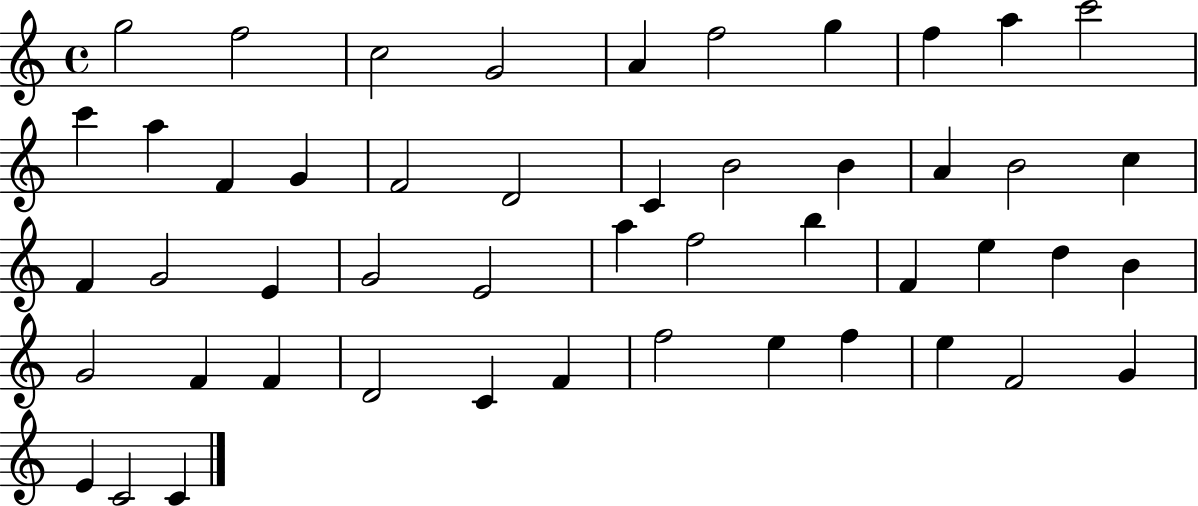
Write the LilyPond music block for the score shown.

{
  \clef treble
  \time 4/4
  \defaultTimeSignature
  \key c \major
  g''2 f''2 | c''2 g'2 | a'4 f''2 g''4 | f''4 a''4 c'''2 | \break c'''4 a''4 f'4 g'4 | f'2 d'2 | c'4 b'2 b'4 | a'4 b'2 c''4 | \break f'4 g'2 e'4 | g'2 e'2 | a''4 f''2 b''4 | f'4 e''4 d''4 b'4 | \break g'2 f'4 f'4 | d'2 c'4 f'4 | f''2 e''4 f''4 | e''4 f'2 g'4 | \break e'4 c'2 c'4 | \bar "|."
}